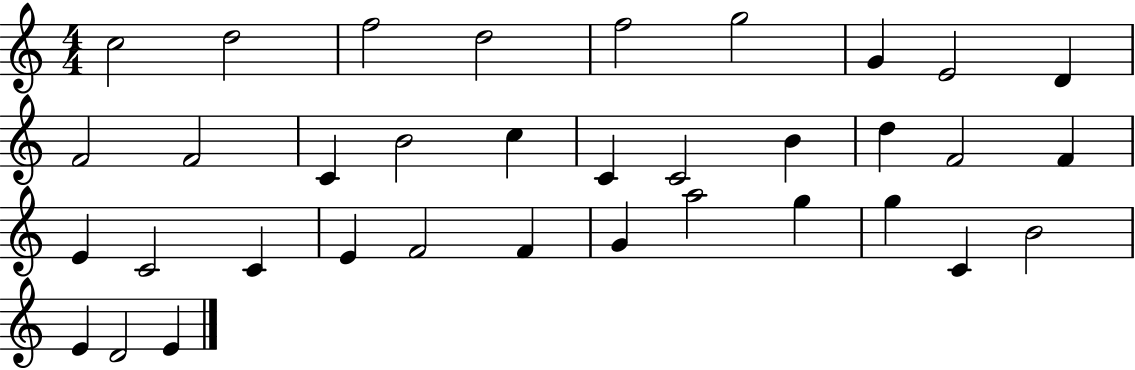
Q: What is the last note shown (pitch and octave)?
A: E4